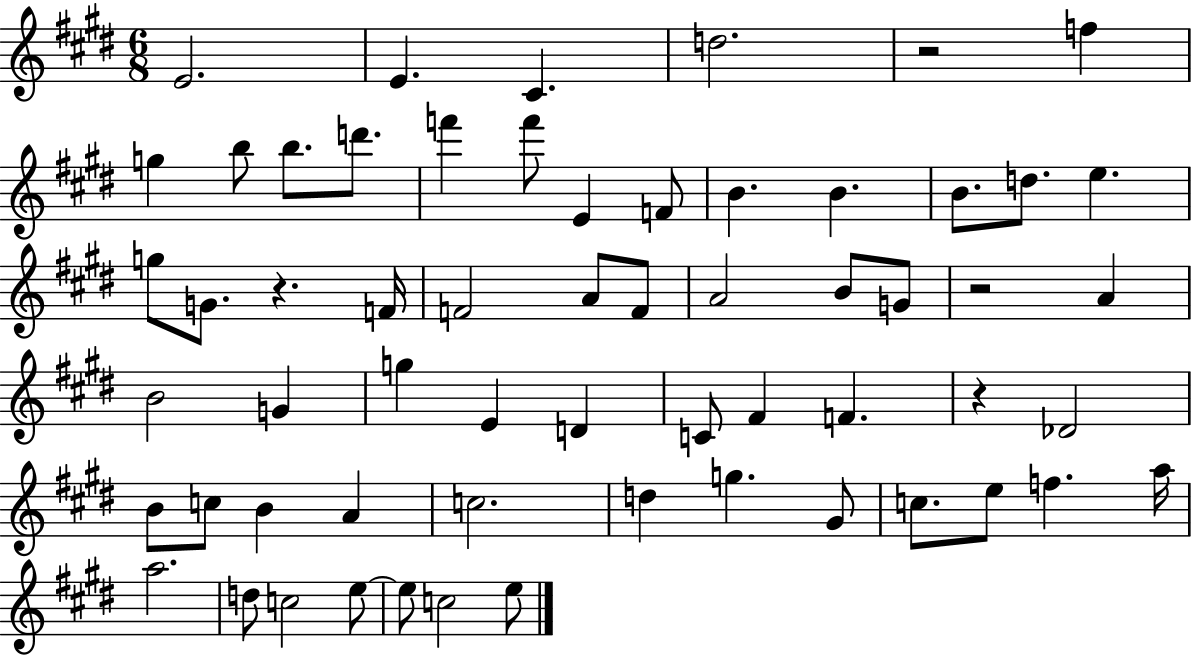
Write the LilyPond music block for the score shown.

{
  \clef treble
  \numericTimeSignature
  \time 6/8
  \key e \major
  e'2. | e'4. cis'4. | d''2. | r2 f''4 | \break g''4 b''8 b''8. d'''8. | f'''4 f'''8 e'4 f'8 | b'4. b'4. | b'8. d''8. e''4. | \break g''8 g'8. r4. f'16 | f'2 a'8 f'8 | a'2 b'8 g'8 | r2 a'4 | \break b'2 g'4 | g''4 e'4 d'4 | c'8 fis'4 f'4. | r4 des'2 | \break b'8 c''8 b'4 a'4 | c''2. | d''4 g''4. gis'8 | c''8. e''8 f''4. a''16 | \break a''2. | d''8 c''2 e''8~ | e''8 c''2 e''8 | \bar "|."
}